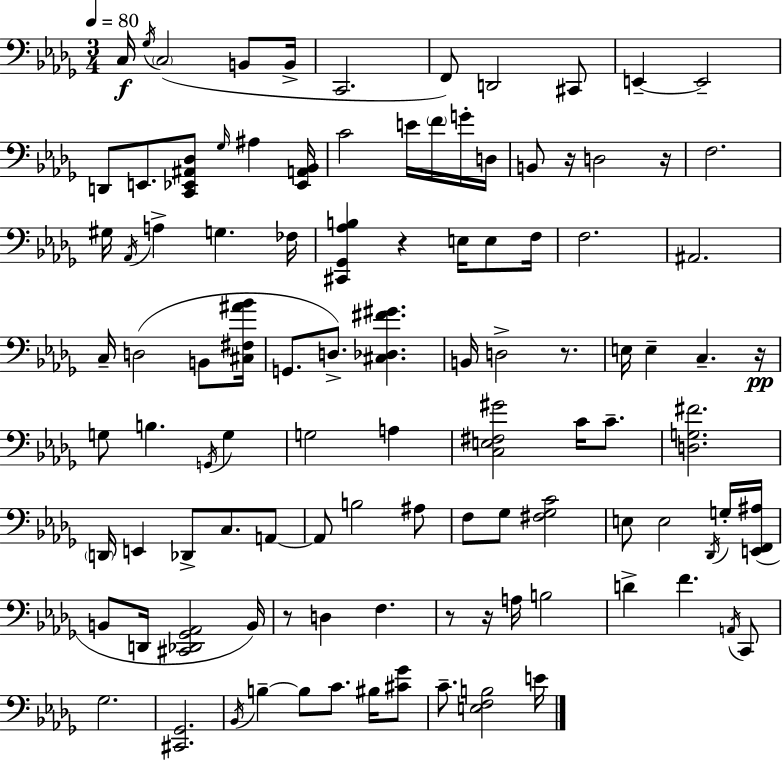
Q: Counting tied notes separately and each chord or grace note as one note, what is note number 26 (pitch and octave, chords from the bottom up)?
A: G#3